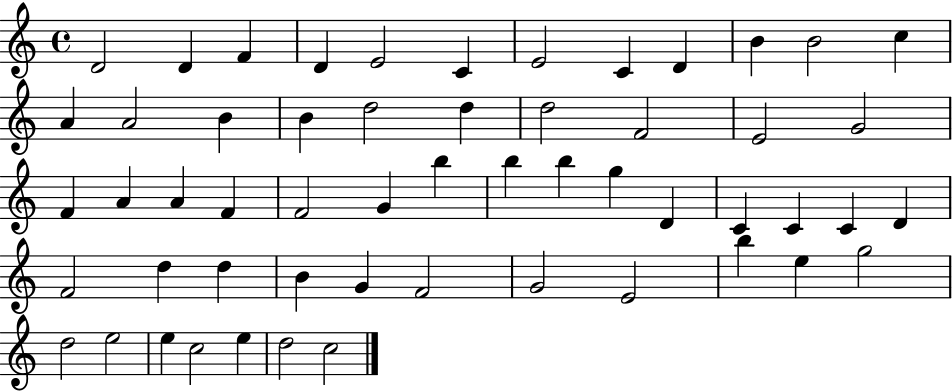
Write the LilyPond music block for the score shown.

{
  \clef treble
  \time 4/4
  \defaultTimeSignature
  \key c \major
  d'2 d'4 f'4 | d'4 e'2 c'4 | e'2 c'4 d'4 | b'4 b'2 c''4 | \break a'4 a'2 b'4 | b'4 d''2 d''4 | d''2 f'2 | e'2 g'2 | \break f'4 a'4 a'4 f'4 | f'2 g'4 b''4 | b''4 b''4 g''4 d'4 | c'4 c'4 c'4 d'4 | \break f'2 d''4 d''4 | b'4 g'4 f'2 | g'2 e'2 | b''4 e''4 g''2 | \break d''2 e''2 | e''4 c''2 e''4 | d''2 c''2 | \bar "|."
}